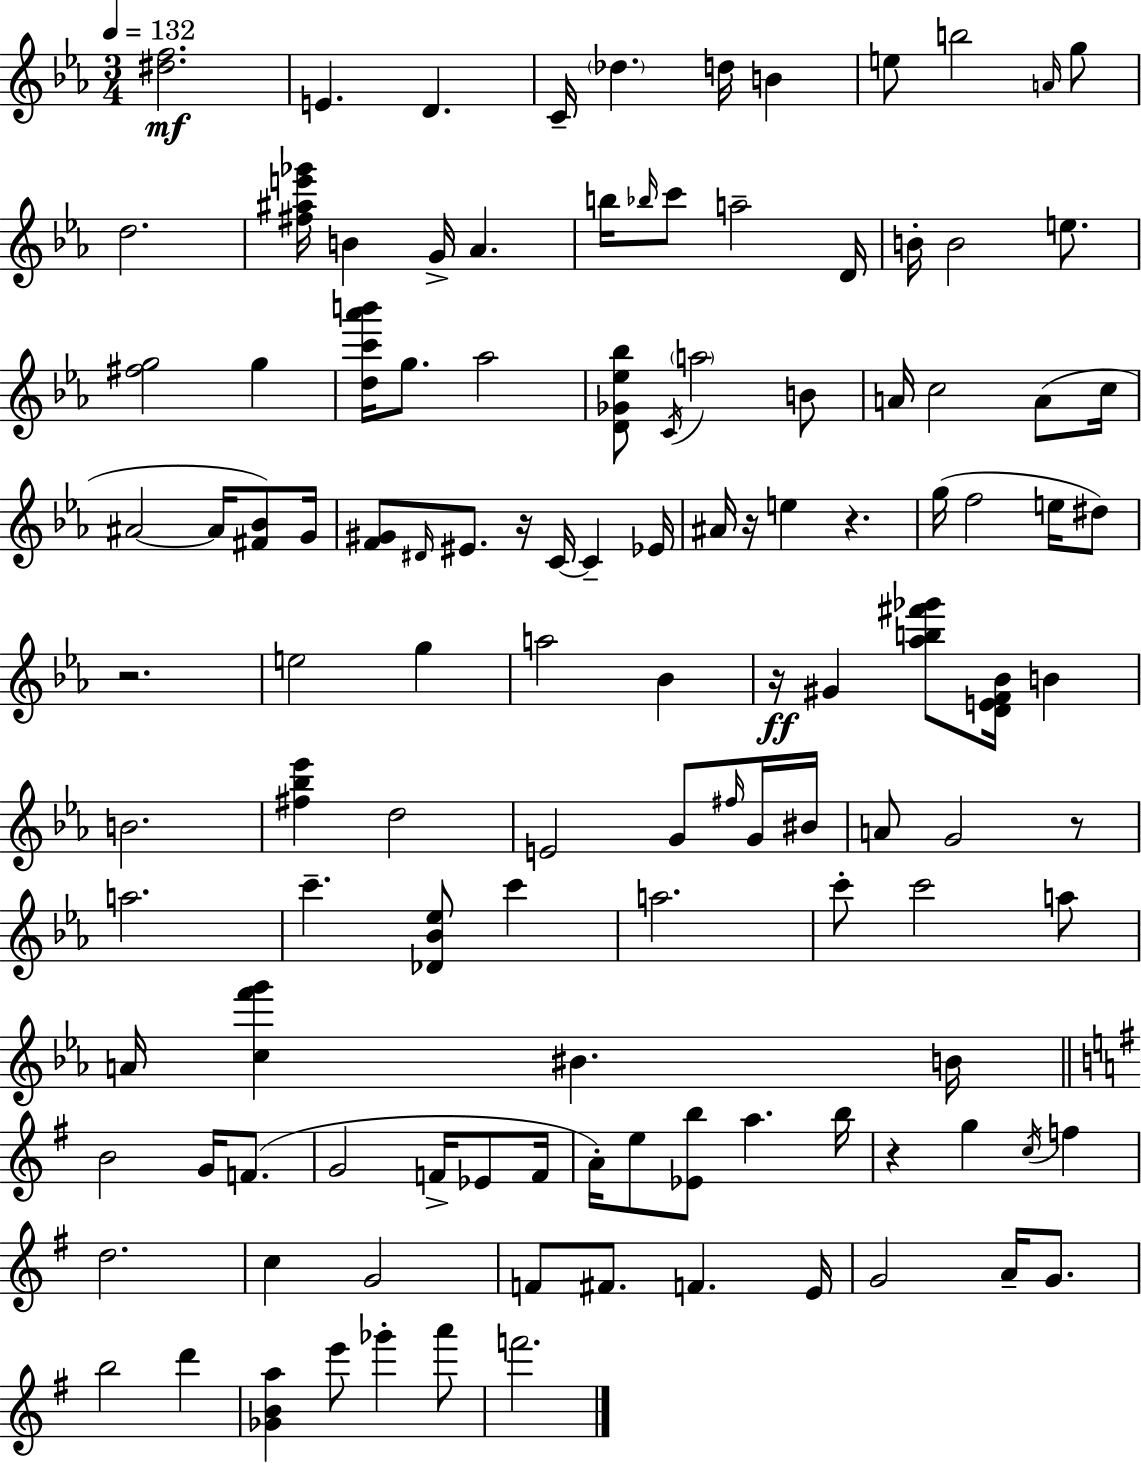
[D#5,F5]/h. E4/q. D4/q. C4/s Db5/q. D5/s B4/q E5/e B5/h {A4/s} G5/e D5/h. [F#5,A#5,E6,Gb6]/s B4/q G4/s Ab4/q. B5/s {Bb5/s} C6/e A5/h D4/s B4/s B4/h E5/e. [F#5,G5]/h G5/q [D5,C6,Ab6,B6]/s G5/e. Ab5/h [D4,Gb4,Eb5,Bb5]/e {C4/s} A5/h B4/e A4/s C5/h A4/e C5/s A#4/h A#4/s [F#4,Bb4]/e G4/s [F4,G#4]/e {D#4/s} E#4/e. R/s C4/s C4/q Eb4/s A#4/s R/s E5/q R/q. G5/s F5/h E5/s D#5/e R/h. E5/h G5/q A5/h Bb4/q R/s G#4/q [Ab5,B5,F#6,Gb6]/e [D4,E4,F4,Bb4]/s B4/q B4/h. [F#5,Bb5,Eb6]/q D5/h E4/h G4/e {F#5/s} G4/s B#4/s A4/e G4/h R/e A5/h. C6/q. [Db4,Bb4,Eb5]/e C6/q A5/h. C6/e C6/h A5/e A4/s [C5,F6,G6]/q B#4/q. B4/s B4/h G4/s F4/e. G4/h F4/s Eb4/e F4/s A4/s E5/e [Eb4,B5]/e A5/q. B5/s R/q G5/q {C5/s} F5/q D5/h. C5/q G4/h F4/e F#4/e. F4/q. E4/s G4/h A4/s G4/e. B5/h D6/q [Gb4,B4,A5]/q E6/e Gb6/q A6/e F6/h.